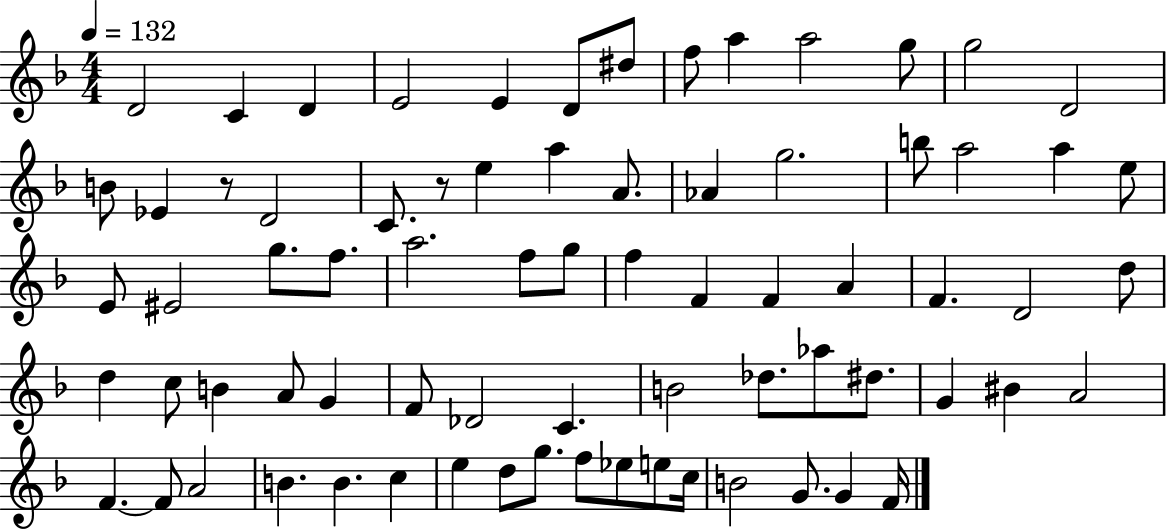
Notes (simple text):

D4/h C4/q D4/q E4/h E4/q D4/e D#5/e F5/e A5/q A5/h G5/e G5/h D4/h B4/e Eb4/q R/e D4/h C4/e. R/e E5/q A5/q A4/e. Ab4/q G5/h. B5/e A5/h A5/q E5/e E4/e E#4/h G5/e. F5/e. A5/h. F5/e G5/e F5/q F4/q F4/q A4/q F4/q. D4/h D5/e D5/q C5/e B4/q A4/e G4/q F4/e Db4/h C4/q. B4/h Db5/e. Ab5/e D#5/e. G4/q B#4/q A4/h F4/q. F4/e A4/h B4/q. B4/q. C5/q E5/q D5/e G5/e. F5/e Eb5/e E5/e C5/s B4/h G4/e. G4/q F4/s